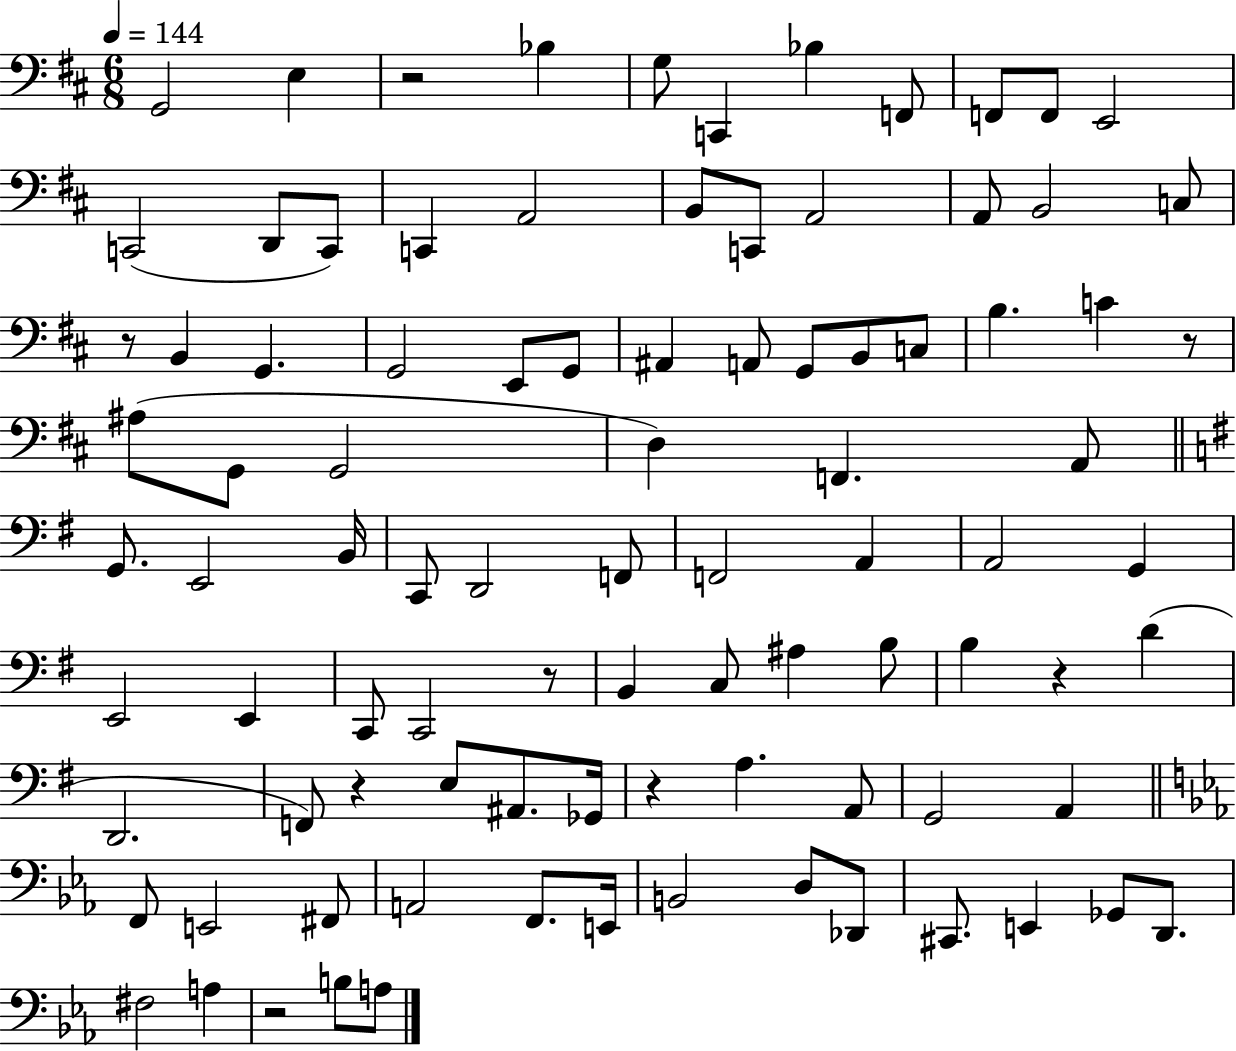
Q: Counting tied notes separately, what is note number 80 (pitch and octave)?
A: Gb2